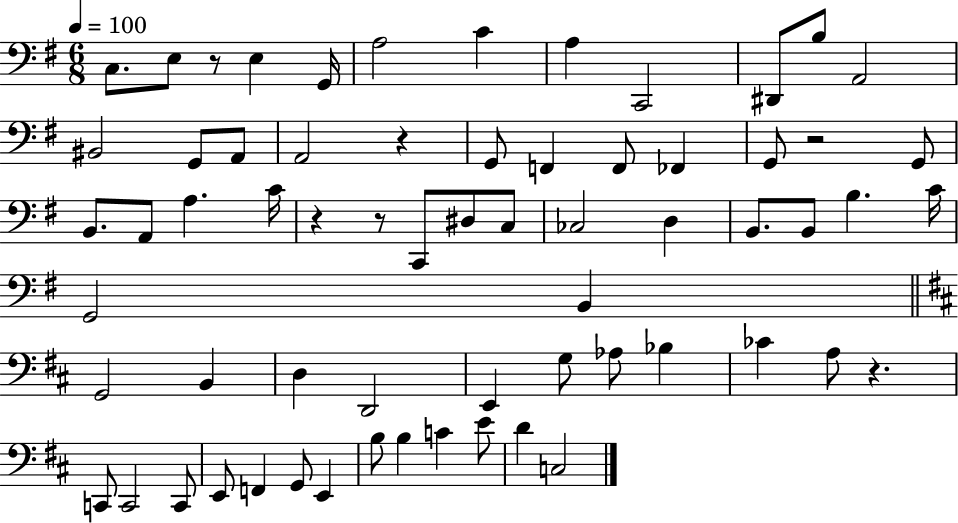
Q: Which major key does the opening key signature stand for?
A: G major